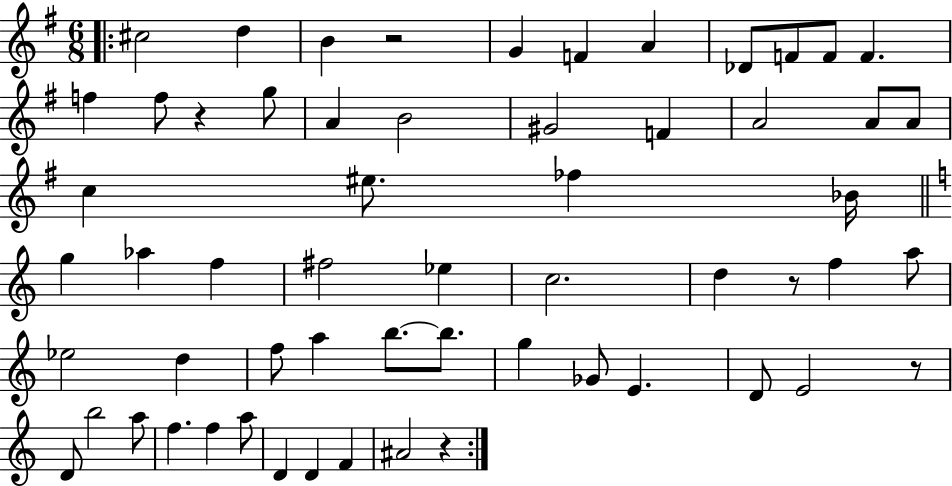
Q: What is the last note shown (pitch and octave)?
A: A#4